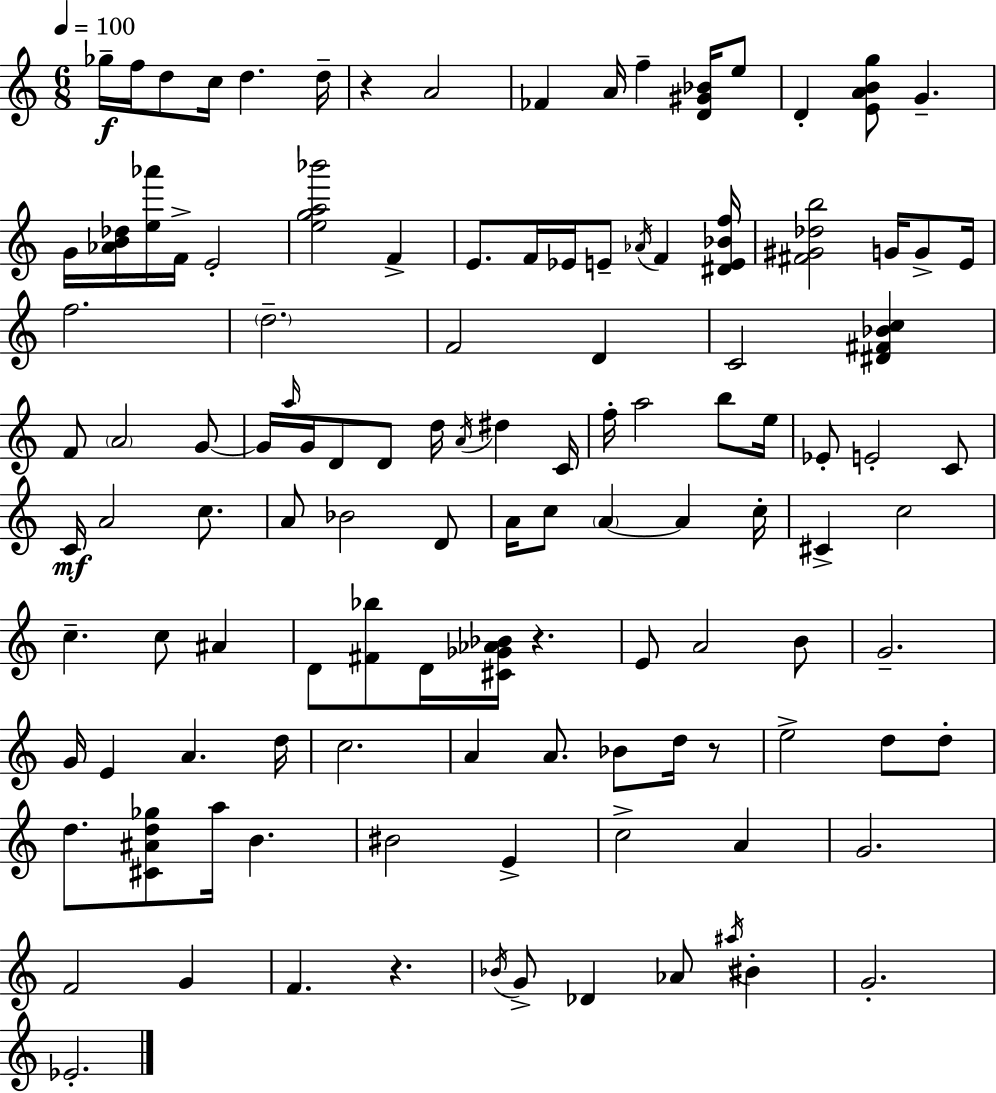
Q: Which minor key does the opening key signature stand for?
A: A minor